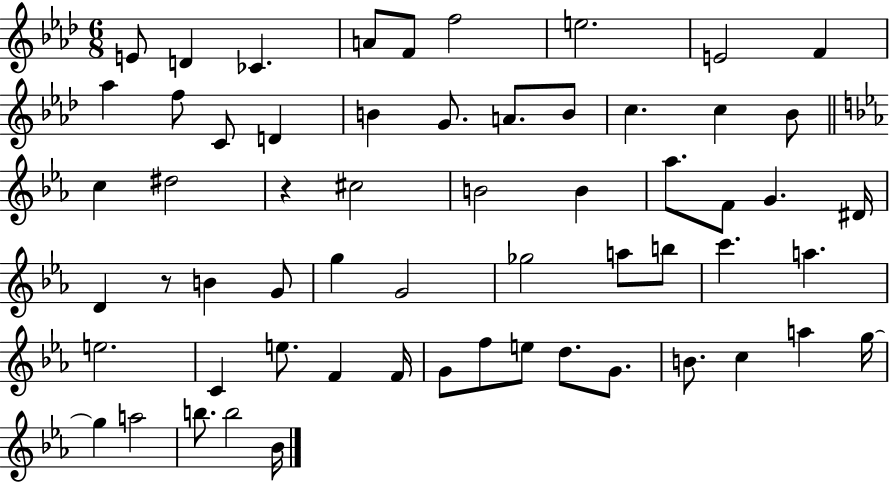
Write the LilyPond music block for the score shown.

{
  \clef treble
  \numericTimeSignature
  \time 6/8
  \key aes \major
  e'8 d'4 ces'4. | a'8 f'8 f''2 | e''2. | e'2 f'4 | \break aes''4 f''8 c'8 d'4 | b'4 g'8. a'8. b'8 | c''4. c''4 bes'8 | \bar "||" \break \key ees \major c''4 dis''2 | r4 cis''2 | b'2 b'4 | aes''8. f'8 g'4. dis'16 | \break d'4 r8 b'4 g'8 | g''4 g'2 | ges''2 a''8 b''8 | c'''4. a''4. | \break e''2. | c'4 e''8. f'4 f'16 | g'8 f''8 e''8 d''8. g'8. | b'8. c''4 a''4 g''16~ | \break g''4 a''2 | b''8. b''2 bes'16 | \bar "|."
}